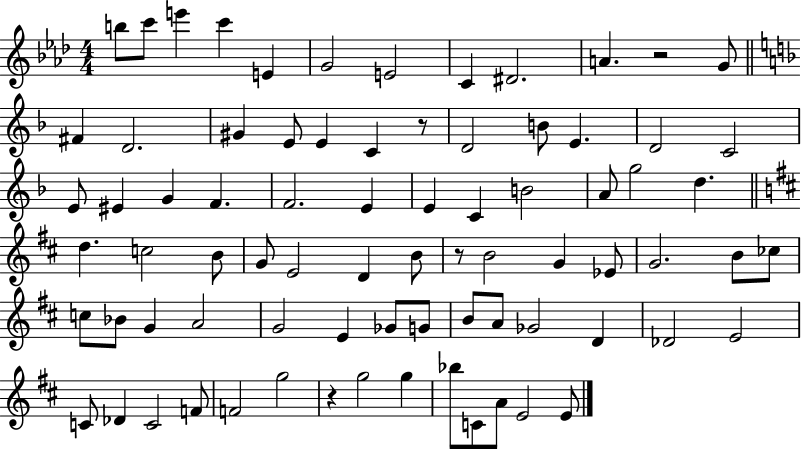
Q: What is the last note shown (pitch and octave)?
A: E4